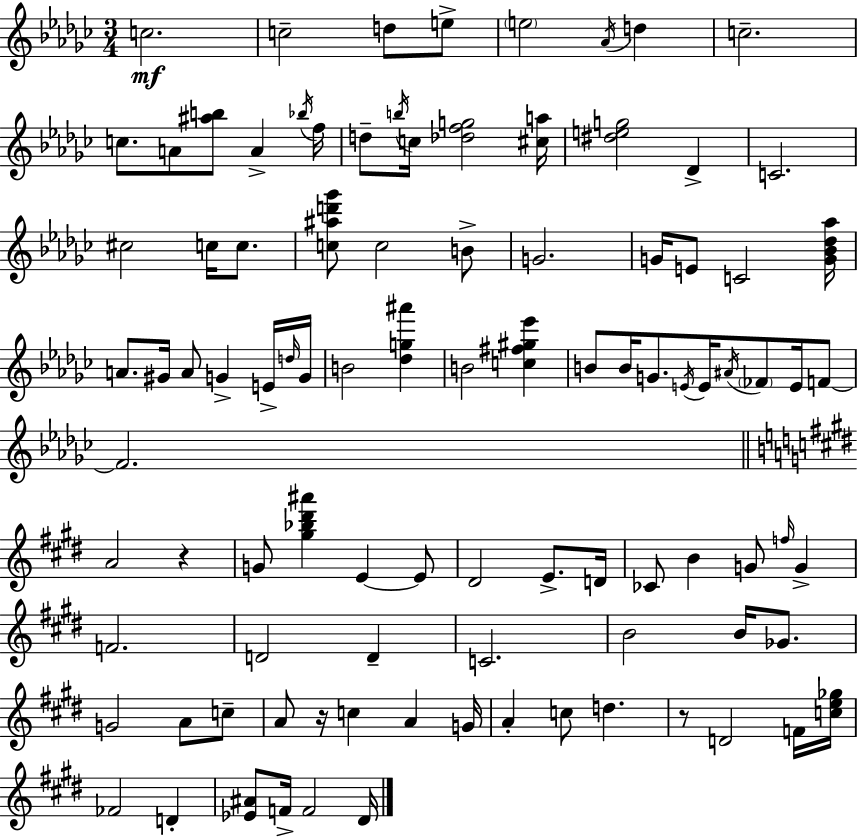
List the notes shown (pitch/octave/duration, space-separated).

C5/h. C5/h D5/e E5/e E5/h {Ab4/s} D5/q C5/h. C5/e. A4/e [A#5,B5]/e A4/q {Bb5/s} F5/s D5/e {B5/s} C5/s [Db5,F5,G5]/h [C#5,A5]/s [D#5,E5,G5]/h Db4/q C4/h. C#5/h C5/s C5/e. [C5,A#5,D6,Gb6]/e C5/h B4/e G4/h. G4/s E4/e C4/h [G4,Bb4,Db5,Ab5]/s A4/e. G#4/s A4/e G4/q E4/s {D5/s} G4/s B4/h [Db5,G5,A#6]/q B4/h [C5,F#5,G#5,Eb6]/q B4/e B4/s G4/e. {E4/s} E4/s {A#4/s} Fb4/e E4/s F4/e F4/h. A4/h R/q G4/e [G#5,Bb5,D#6,A#6]/q E4/q E4/e D#4/h E4/e. D4/s Cb4/e B4/q G4/e {F5/s} G4/q F4/h. D4/h D4/q C4/h. B4/h B4/s Gb4/e. G4/h A4/e C5/e A4/e R/s C5/q A4/q G4/s A4/q C5/e D5/q. R/e D4/h F4/s [C5,E5,Gb5]/s Fb4/h D4/q [Eb4,A#4]/e F4/s F4/h D#4/s